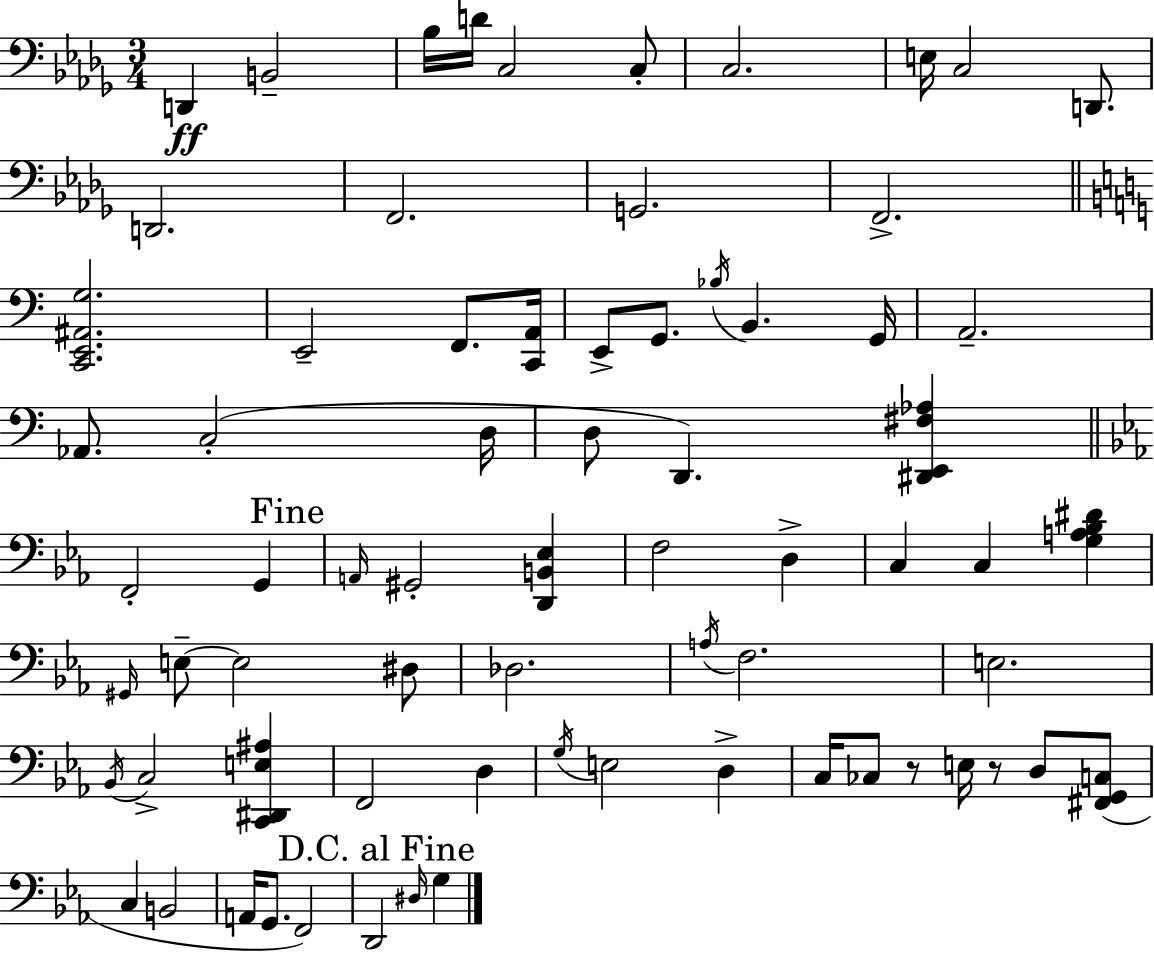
{
  \clef bass
  \numericTimeSignature
  \time 3/4
  \key bes \minor
  d,4\ff b,2-- | bes16 d'16 c2 c8-. | c2. | e16 c2 d,8. | \break d,2. | f,2. | g,2. | f,2.-> | \break \bar "||" \break \key c \major <c, e, ais, g>2. | e,2-- f,8. <c, a,>16 | e,8-> g,8. \acciaccatura { bes16 } b,4. g,16 | a,2.-- | \break aes,8. c2-.( d16 | d8 d,4.) <dis, e, fis aes>4 | \bar "||" \break \key ees \major f,2-. g,4 | \once \override Score.RehearsalMark.break-visibility = #begin-of-line-invisible \once \override Score.RehearsalMark.self-alignment-X = #RIGHT \mark "Fine" \grace { a,16 } gis,2-. <d, b, ees>4 | f2 d4-> | c4 c4 <g a bes dis'>4 | \break \grace { gis,16 } e8--~ e2 dis8 | des2. | \acciaccatura { a16 } f2. | e2. | \break \acciaccatura { bes,16 } c2-> <c, dis, e ais>4 | f,2 d4 | \acciaccatura { g16 } e2 d4-> | c16 ces8 r8 e16 r8 d8 <fis, g, c>8( | \break c4 b,2 | a,16 g,8. f,2) | d,2 \grace { dis16 } g4 | \once \override Score.RehearsalMark.break-visibility = #begin-of-line-invisible \once \override Score.RehearsalMark.self-alignment-X = #RIGHT \mark "D.C. al Fine" \bar "|."
}